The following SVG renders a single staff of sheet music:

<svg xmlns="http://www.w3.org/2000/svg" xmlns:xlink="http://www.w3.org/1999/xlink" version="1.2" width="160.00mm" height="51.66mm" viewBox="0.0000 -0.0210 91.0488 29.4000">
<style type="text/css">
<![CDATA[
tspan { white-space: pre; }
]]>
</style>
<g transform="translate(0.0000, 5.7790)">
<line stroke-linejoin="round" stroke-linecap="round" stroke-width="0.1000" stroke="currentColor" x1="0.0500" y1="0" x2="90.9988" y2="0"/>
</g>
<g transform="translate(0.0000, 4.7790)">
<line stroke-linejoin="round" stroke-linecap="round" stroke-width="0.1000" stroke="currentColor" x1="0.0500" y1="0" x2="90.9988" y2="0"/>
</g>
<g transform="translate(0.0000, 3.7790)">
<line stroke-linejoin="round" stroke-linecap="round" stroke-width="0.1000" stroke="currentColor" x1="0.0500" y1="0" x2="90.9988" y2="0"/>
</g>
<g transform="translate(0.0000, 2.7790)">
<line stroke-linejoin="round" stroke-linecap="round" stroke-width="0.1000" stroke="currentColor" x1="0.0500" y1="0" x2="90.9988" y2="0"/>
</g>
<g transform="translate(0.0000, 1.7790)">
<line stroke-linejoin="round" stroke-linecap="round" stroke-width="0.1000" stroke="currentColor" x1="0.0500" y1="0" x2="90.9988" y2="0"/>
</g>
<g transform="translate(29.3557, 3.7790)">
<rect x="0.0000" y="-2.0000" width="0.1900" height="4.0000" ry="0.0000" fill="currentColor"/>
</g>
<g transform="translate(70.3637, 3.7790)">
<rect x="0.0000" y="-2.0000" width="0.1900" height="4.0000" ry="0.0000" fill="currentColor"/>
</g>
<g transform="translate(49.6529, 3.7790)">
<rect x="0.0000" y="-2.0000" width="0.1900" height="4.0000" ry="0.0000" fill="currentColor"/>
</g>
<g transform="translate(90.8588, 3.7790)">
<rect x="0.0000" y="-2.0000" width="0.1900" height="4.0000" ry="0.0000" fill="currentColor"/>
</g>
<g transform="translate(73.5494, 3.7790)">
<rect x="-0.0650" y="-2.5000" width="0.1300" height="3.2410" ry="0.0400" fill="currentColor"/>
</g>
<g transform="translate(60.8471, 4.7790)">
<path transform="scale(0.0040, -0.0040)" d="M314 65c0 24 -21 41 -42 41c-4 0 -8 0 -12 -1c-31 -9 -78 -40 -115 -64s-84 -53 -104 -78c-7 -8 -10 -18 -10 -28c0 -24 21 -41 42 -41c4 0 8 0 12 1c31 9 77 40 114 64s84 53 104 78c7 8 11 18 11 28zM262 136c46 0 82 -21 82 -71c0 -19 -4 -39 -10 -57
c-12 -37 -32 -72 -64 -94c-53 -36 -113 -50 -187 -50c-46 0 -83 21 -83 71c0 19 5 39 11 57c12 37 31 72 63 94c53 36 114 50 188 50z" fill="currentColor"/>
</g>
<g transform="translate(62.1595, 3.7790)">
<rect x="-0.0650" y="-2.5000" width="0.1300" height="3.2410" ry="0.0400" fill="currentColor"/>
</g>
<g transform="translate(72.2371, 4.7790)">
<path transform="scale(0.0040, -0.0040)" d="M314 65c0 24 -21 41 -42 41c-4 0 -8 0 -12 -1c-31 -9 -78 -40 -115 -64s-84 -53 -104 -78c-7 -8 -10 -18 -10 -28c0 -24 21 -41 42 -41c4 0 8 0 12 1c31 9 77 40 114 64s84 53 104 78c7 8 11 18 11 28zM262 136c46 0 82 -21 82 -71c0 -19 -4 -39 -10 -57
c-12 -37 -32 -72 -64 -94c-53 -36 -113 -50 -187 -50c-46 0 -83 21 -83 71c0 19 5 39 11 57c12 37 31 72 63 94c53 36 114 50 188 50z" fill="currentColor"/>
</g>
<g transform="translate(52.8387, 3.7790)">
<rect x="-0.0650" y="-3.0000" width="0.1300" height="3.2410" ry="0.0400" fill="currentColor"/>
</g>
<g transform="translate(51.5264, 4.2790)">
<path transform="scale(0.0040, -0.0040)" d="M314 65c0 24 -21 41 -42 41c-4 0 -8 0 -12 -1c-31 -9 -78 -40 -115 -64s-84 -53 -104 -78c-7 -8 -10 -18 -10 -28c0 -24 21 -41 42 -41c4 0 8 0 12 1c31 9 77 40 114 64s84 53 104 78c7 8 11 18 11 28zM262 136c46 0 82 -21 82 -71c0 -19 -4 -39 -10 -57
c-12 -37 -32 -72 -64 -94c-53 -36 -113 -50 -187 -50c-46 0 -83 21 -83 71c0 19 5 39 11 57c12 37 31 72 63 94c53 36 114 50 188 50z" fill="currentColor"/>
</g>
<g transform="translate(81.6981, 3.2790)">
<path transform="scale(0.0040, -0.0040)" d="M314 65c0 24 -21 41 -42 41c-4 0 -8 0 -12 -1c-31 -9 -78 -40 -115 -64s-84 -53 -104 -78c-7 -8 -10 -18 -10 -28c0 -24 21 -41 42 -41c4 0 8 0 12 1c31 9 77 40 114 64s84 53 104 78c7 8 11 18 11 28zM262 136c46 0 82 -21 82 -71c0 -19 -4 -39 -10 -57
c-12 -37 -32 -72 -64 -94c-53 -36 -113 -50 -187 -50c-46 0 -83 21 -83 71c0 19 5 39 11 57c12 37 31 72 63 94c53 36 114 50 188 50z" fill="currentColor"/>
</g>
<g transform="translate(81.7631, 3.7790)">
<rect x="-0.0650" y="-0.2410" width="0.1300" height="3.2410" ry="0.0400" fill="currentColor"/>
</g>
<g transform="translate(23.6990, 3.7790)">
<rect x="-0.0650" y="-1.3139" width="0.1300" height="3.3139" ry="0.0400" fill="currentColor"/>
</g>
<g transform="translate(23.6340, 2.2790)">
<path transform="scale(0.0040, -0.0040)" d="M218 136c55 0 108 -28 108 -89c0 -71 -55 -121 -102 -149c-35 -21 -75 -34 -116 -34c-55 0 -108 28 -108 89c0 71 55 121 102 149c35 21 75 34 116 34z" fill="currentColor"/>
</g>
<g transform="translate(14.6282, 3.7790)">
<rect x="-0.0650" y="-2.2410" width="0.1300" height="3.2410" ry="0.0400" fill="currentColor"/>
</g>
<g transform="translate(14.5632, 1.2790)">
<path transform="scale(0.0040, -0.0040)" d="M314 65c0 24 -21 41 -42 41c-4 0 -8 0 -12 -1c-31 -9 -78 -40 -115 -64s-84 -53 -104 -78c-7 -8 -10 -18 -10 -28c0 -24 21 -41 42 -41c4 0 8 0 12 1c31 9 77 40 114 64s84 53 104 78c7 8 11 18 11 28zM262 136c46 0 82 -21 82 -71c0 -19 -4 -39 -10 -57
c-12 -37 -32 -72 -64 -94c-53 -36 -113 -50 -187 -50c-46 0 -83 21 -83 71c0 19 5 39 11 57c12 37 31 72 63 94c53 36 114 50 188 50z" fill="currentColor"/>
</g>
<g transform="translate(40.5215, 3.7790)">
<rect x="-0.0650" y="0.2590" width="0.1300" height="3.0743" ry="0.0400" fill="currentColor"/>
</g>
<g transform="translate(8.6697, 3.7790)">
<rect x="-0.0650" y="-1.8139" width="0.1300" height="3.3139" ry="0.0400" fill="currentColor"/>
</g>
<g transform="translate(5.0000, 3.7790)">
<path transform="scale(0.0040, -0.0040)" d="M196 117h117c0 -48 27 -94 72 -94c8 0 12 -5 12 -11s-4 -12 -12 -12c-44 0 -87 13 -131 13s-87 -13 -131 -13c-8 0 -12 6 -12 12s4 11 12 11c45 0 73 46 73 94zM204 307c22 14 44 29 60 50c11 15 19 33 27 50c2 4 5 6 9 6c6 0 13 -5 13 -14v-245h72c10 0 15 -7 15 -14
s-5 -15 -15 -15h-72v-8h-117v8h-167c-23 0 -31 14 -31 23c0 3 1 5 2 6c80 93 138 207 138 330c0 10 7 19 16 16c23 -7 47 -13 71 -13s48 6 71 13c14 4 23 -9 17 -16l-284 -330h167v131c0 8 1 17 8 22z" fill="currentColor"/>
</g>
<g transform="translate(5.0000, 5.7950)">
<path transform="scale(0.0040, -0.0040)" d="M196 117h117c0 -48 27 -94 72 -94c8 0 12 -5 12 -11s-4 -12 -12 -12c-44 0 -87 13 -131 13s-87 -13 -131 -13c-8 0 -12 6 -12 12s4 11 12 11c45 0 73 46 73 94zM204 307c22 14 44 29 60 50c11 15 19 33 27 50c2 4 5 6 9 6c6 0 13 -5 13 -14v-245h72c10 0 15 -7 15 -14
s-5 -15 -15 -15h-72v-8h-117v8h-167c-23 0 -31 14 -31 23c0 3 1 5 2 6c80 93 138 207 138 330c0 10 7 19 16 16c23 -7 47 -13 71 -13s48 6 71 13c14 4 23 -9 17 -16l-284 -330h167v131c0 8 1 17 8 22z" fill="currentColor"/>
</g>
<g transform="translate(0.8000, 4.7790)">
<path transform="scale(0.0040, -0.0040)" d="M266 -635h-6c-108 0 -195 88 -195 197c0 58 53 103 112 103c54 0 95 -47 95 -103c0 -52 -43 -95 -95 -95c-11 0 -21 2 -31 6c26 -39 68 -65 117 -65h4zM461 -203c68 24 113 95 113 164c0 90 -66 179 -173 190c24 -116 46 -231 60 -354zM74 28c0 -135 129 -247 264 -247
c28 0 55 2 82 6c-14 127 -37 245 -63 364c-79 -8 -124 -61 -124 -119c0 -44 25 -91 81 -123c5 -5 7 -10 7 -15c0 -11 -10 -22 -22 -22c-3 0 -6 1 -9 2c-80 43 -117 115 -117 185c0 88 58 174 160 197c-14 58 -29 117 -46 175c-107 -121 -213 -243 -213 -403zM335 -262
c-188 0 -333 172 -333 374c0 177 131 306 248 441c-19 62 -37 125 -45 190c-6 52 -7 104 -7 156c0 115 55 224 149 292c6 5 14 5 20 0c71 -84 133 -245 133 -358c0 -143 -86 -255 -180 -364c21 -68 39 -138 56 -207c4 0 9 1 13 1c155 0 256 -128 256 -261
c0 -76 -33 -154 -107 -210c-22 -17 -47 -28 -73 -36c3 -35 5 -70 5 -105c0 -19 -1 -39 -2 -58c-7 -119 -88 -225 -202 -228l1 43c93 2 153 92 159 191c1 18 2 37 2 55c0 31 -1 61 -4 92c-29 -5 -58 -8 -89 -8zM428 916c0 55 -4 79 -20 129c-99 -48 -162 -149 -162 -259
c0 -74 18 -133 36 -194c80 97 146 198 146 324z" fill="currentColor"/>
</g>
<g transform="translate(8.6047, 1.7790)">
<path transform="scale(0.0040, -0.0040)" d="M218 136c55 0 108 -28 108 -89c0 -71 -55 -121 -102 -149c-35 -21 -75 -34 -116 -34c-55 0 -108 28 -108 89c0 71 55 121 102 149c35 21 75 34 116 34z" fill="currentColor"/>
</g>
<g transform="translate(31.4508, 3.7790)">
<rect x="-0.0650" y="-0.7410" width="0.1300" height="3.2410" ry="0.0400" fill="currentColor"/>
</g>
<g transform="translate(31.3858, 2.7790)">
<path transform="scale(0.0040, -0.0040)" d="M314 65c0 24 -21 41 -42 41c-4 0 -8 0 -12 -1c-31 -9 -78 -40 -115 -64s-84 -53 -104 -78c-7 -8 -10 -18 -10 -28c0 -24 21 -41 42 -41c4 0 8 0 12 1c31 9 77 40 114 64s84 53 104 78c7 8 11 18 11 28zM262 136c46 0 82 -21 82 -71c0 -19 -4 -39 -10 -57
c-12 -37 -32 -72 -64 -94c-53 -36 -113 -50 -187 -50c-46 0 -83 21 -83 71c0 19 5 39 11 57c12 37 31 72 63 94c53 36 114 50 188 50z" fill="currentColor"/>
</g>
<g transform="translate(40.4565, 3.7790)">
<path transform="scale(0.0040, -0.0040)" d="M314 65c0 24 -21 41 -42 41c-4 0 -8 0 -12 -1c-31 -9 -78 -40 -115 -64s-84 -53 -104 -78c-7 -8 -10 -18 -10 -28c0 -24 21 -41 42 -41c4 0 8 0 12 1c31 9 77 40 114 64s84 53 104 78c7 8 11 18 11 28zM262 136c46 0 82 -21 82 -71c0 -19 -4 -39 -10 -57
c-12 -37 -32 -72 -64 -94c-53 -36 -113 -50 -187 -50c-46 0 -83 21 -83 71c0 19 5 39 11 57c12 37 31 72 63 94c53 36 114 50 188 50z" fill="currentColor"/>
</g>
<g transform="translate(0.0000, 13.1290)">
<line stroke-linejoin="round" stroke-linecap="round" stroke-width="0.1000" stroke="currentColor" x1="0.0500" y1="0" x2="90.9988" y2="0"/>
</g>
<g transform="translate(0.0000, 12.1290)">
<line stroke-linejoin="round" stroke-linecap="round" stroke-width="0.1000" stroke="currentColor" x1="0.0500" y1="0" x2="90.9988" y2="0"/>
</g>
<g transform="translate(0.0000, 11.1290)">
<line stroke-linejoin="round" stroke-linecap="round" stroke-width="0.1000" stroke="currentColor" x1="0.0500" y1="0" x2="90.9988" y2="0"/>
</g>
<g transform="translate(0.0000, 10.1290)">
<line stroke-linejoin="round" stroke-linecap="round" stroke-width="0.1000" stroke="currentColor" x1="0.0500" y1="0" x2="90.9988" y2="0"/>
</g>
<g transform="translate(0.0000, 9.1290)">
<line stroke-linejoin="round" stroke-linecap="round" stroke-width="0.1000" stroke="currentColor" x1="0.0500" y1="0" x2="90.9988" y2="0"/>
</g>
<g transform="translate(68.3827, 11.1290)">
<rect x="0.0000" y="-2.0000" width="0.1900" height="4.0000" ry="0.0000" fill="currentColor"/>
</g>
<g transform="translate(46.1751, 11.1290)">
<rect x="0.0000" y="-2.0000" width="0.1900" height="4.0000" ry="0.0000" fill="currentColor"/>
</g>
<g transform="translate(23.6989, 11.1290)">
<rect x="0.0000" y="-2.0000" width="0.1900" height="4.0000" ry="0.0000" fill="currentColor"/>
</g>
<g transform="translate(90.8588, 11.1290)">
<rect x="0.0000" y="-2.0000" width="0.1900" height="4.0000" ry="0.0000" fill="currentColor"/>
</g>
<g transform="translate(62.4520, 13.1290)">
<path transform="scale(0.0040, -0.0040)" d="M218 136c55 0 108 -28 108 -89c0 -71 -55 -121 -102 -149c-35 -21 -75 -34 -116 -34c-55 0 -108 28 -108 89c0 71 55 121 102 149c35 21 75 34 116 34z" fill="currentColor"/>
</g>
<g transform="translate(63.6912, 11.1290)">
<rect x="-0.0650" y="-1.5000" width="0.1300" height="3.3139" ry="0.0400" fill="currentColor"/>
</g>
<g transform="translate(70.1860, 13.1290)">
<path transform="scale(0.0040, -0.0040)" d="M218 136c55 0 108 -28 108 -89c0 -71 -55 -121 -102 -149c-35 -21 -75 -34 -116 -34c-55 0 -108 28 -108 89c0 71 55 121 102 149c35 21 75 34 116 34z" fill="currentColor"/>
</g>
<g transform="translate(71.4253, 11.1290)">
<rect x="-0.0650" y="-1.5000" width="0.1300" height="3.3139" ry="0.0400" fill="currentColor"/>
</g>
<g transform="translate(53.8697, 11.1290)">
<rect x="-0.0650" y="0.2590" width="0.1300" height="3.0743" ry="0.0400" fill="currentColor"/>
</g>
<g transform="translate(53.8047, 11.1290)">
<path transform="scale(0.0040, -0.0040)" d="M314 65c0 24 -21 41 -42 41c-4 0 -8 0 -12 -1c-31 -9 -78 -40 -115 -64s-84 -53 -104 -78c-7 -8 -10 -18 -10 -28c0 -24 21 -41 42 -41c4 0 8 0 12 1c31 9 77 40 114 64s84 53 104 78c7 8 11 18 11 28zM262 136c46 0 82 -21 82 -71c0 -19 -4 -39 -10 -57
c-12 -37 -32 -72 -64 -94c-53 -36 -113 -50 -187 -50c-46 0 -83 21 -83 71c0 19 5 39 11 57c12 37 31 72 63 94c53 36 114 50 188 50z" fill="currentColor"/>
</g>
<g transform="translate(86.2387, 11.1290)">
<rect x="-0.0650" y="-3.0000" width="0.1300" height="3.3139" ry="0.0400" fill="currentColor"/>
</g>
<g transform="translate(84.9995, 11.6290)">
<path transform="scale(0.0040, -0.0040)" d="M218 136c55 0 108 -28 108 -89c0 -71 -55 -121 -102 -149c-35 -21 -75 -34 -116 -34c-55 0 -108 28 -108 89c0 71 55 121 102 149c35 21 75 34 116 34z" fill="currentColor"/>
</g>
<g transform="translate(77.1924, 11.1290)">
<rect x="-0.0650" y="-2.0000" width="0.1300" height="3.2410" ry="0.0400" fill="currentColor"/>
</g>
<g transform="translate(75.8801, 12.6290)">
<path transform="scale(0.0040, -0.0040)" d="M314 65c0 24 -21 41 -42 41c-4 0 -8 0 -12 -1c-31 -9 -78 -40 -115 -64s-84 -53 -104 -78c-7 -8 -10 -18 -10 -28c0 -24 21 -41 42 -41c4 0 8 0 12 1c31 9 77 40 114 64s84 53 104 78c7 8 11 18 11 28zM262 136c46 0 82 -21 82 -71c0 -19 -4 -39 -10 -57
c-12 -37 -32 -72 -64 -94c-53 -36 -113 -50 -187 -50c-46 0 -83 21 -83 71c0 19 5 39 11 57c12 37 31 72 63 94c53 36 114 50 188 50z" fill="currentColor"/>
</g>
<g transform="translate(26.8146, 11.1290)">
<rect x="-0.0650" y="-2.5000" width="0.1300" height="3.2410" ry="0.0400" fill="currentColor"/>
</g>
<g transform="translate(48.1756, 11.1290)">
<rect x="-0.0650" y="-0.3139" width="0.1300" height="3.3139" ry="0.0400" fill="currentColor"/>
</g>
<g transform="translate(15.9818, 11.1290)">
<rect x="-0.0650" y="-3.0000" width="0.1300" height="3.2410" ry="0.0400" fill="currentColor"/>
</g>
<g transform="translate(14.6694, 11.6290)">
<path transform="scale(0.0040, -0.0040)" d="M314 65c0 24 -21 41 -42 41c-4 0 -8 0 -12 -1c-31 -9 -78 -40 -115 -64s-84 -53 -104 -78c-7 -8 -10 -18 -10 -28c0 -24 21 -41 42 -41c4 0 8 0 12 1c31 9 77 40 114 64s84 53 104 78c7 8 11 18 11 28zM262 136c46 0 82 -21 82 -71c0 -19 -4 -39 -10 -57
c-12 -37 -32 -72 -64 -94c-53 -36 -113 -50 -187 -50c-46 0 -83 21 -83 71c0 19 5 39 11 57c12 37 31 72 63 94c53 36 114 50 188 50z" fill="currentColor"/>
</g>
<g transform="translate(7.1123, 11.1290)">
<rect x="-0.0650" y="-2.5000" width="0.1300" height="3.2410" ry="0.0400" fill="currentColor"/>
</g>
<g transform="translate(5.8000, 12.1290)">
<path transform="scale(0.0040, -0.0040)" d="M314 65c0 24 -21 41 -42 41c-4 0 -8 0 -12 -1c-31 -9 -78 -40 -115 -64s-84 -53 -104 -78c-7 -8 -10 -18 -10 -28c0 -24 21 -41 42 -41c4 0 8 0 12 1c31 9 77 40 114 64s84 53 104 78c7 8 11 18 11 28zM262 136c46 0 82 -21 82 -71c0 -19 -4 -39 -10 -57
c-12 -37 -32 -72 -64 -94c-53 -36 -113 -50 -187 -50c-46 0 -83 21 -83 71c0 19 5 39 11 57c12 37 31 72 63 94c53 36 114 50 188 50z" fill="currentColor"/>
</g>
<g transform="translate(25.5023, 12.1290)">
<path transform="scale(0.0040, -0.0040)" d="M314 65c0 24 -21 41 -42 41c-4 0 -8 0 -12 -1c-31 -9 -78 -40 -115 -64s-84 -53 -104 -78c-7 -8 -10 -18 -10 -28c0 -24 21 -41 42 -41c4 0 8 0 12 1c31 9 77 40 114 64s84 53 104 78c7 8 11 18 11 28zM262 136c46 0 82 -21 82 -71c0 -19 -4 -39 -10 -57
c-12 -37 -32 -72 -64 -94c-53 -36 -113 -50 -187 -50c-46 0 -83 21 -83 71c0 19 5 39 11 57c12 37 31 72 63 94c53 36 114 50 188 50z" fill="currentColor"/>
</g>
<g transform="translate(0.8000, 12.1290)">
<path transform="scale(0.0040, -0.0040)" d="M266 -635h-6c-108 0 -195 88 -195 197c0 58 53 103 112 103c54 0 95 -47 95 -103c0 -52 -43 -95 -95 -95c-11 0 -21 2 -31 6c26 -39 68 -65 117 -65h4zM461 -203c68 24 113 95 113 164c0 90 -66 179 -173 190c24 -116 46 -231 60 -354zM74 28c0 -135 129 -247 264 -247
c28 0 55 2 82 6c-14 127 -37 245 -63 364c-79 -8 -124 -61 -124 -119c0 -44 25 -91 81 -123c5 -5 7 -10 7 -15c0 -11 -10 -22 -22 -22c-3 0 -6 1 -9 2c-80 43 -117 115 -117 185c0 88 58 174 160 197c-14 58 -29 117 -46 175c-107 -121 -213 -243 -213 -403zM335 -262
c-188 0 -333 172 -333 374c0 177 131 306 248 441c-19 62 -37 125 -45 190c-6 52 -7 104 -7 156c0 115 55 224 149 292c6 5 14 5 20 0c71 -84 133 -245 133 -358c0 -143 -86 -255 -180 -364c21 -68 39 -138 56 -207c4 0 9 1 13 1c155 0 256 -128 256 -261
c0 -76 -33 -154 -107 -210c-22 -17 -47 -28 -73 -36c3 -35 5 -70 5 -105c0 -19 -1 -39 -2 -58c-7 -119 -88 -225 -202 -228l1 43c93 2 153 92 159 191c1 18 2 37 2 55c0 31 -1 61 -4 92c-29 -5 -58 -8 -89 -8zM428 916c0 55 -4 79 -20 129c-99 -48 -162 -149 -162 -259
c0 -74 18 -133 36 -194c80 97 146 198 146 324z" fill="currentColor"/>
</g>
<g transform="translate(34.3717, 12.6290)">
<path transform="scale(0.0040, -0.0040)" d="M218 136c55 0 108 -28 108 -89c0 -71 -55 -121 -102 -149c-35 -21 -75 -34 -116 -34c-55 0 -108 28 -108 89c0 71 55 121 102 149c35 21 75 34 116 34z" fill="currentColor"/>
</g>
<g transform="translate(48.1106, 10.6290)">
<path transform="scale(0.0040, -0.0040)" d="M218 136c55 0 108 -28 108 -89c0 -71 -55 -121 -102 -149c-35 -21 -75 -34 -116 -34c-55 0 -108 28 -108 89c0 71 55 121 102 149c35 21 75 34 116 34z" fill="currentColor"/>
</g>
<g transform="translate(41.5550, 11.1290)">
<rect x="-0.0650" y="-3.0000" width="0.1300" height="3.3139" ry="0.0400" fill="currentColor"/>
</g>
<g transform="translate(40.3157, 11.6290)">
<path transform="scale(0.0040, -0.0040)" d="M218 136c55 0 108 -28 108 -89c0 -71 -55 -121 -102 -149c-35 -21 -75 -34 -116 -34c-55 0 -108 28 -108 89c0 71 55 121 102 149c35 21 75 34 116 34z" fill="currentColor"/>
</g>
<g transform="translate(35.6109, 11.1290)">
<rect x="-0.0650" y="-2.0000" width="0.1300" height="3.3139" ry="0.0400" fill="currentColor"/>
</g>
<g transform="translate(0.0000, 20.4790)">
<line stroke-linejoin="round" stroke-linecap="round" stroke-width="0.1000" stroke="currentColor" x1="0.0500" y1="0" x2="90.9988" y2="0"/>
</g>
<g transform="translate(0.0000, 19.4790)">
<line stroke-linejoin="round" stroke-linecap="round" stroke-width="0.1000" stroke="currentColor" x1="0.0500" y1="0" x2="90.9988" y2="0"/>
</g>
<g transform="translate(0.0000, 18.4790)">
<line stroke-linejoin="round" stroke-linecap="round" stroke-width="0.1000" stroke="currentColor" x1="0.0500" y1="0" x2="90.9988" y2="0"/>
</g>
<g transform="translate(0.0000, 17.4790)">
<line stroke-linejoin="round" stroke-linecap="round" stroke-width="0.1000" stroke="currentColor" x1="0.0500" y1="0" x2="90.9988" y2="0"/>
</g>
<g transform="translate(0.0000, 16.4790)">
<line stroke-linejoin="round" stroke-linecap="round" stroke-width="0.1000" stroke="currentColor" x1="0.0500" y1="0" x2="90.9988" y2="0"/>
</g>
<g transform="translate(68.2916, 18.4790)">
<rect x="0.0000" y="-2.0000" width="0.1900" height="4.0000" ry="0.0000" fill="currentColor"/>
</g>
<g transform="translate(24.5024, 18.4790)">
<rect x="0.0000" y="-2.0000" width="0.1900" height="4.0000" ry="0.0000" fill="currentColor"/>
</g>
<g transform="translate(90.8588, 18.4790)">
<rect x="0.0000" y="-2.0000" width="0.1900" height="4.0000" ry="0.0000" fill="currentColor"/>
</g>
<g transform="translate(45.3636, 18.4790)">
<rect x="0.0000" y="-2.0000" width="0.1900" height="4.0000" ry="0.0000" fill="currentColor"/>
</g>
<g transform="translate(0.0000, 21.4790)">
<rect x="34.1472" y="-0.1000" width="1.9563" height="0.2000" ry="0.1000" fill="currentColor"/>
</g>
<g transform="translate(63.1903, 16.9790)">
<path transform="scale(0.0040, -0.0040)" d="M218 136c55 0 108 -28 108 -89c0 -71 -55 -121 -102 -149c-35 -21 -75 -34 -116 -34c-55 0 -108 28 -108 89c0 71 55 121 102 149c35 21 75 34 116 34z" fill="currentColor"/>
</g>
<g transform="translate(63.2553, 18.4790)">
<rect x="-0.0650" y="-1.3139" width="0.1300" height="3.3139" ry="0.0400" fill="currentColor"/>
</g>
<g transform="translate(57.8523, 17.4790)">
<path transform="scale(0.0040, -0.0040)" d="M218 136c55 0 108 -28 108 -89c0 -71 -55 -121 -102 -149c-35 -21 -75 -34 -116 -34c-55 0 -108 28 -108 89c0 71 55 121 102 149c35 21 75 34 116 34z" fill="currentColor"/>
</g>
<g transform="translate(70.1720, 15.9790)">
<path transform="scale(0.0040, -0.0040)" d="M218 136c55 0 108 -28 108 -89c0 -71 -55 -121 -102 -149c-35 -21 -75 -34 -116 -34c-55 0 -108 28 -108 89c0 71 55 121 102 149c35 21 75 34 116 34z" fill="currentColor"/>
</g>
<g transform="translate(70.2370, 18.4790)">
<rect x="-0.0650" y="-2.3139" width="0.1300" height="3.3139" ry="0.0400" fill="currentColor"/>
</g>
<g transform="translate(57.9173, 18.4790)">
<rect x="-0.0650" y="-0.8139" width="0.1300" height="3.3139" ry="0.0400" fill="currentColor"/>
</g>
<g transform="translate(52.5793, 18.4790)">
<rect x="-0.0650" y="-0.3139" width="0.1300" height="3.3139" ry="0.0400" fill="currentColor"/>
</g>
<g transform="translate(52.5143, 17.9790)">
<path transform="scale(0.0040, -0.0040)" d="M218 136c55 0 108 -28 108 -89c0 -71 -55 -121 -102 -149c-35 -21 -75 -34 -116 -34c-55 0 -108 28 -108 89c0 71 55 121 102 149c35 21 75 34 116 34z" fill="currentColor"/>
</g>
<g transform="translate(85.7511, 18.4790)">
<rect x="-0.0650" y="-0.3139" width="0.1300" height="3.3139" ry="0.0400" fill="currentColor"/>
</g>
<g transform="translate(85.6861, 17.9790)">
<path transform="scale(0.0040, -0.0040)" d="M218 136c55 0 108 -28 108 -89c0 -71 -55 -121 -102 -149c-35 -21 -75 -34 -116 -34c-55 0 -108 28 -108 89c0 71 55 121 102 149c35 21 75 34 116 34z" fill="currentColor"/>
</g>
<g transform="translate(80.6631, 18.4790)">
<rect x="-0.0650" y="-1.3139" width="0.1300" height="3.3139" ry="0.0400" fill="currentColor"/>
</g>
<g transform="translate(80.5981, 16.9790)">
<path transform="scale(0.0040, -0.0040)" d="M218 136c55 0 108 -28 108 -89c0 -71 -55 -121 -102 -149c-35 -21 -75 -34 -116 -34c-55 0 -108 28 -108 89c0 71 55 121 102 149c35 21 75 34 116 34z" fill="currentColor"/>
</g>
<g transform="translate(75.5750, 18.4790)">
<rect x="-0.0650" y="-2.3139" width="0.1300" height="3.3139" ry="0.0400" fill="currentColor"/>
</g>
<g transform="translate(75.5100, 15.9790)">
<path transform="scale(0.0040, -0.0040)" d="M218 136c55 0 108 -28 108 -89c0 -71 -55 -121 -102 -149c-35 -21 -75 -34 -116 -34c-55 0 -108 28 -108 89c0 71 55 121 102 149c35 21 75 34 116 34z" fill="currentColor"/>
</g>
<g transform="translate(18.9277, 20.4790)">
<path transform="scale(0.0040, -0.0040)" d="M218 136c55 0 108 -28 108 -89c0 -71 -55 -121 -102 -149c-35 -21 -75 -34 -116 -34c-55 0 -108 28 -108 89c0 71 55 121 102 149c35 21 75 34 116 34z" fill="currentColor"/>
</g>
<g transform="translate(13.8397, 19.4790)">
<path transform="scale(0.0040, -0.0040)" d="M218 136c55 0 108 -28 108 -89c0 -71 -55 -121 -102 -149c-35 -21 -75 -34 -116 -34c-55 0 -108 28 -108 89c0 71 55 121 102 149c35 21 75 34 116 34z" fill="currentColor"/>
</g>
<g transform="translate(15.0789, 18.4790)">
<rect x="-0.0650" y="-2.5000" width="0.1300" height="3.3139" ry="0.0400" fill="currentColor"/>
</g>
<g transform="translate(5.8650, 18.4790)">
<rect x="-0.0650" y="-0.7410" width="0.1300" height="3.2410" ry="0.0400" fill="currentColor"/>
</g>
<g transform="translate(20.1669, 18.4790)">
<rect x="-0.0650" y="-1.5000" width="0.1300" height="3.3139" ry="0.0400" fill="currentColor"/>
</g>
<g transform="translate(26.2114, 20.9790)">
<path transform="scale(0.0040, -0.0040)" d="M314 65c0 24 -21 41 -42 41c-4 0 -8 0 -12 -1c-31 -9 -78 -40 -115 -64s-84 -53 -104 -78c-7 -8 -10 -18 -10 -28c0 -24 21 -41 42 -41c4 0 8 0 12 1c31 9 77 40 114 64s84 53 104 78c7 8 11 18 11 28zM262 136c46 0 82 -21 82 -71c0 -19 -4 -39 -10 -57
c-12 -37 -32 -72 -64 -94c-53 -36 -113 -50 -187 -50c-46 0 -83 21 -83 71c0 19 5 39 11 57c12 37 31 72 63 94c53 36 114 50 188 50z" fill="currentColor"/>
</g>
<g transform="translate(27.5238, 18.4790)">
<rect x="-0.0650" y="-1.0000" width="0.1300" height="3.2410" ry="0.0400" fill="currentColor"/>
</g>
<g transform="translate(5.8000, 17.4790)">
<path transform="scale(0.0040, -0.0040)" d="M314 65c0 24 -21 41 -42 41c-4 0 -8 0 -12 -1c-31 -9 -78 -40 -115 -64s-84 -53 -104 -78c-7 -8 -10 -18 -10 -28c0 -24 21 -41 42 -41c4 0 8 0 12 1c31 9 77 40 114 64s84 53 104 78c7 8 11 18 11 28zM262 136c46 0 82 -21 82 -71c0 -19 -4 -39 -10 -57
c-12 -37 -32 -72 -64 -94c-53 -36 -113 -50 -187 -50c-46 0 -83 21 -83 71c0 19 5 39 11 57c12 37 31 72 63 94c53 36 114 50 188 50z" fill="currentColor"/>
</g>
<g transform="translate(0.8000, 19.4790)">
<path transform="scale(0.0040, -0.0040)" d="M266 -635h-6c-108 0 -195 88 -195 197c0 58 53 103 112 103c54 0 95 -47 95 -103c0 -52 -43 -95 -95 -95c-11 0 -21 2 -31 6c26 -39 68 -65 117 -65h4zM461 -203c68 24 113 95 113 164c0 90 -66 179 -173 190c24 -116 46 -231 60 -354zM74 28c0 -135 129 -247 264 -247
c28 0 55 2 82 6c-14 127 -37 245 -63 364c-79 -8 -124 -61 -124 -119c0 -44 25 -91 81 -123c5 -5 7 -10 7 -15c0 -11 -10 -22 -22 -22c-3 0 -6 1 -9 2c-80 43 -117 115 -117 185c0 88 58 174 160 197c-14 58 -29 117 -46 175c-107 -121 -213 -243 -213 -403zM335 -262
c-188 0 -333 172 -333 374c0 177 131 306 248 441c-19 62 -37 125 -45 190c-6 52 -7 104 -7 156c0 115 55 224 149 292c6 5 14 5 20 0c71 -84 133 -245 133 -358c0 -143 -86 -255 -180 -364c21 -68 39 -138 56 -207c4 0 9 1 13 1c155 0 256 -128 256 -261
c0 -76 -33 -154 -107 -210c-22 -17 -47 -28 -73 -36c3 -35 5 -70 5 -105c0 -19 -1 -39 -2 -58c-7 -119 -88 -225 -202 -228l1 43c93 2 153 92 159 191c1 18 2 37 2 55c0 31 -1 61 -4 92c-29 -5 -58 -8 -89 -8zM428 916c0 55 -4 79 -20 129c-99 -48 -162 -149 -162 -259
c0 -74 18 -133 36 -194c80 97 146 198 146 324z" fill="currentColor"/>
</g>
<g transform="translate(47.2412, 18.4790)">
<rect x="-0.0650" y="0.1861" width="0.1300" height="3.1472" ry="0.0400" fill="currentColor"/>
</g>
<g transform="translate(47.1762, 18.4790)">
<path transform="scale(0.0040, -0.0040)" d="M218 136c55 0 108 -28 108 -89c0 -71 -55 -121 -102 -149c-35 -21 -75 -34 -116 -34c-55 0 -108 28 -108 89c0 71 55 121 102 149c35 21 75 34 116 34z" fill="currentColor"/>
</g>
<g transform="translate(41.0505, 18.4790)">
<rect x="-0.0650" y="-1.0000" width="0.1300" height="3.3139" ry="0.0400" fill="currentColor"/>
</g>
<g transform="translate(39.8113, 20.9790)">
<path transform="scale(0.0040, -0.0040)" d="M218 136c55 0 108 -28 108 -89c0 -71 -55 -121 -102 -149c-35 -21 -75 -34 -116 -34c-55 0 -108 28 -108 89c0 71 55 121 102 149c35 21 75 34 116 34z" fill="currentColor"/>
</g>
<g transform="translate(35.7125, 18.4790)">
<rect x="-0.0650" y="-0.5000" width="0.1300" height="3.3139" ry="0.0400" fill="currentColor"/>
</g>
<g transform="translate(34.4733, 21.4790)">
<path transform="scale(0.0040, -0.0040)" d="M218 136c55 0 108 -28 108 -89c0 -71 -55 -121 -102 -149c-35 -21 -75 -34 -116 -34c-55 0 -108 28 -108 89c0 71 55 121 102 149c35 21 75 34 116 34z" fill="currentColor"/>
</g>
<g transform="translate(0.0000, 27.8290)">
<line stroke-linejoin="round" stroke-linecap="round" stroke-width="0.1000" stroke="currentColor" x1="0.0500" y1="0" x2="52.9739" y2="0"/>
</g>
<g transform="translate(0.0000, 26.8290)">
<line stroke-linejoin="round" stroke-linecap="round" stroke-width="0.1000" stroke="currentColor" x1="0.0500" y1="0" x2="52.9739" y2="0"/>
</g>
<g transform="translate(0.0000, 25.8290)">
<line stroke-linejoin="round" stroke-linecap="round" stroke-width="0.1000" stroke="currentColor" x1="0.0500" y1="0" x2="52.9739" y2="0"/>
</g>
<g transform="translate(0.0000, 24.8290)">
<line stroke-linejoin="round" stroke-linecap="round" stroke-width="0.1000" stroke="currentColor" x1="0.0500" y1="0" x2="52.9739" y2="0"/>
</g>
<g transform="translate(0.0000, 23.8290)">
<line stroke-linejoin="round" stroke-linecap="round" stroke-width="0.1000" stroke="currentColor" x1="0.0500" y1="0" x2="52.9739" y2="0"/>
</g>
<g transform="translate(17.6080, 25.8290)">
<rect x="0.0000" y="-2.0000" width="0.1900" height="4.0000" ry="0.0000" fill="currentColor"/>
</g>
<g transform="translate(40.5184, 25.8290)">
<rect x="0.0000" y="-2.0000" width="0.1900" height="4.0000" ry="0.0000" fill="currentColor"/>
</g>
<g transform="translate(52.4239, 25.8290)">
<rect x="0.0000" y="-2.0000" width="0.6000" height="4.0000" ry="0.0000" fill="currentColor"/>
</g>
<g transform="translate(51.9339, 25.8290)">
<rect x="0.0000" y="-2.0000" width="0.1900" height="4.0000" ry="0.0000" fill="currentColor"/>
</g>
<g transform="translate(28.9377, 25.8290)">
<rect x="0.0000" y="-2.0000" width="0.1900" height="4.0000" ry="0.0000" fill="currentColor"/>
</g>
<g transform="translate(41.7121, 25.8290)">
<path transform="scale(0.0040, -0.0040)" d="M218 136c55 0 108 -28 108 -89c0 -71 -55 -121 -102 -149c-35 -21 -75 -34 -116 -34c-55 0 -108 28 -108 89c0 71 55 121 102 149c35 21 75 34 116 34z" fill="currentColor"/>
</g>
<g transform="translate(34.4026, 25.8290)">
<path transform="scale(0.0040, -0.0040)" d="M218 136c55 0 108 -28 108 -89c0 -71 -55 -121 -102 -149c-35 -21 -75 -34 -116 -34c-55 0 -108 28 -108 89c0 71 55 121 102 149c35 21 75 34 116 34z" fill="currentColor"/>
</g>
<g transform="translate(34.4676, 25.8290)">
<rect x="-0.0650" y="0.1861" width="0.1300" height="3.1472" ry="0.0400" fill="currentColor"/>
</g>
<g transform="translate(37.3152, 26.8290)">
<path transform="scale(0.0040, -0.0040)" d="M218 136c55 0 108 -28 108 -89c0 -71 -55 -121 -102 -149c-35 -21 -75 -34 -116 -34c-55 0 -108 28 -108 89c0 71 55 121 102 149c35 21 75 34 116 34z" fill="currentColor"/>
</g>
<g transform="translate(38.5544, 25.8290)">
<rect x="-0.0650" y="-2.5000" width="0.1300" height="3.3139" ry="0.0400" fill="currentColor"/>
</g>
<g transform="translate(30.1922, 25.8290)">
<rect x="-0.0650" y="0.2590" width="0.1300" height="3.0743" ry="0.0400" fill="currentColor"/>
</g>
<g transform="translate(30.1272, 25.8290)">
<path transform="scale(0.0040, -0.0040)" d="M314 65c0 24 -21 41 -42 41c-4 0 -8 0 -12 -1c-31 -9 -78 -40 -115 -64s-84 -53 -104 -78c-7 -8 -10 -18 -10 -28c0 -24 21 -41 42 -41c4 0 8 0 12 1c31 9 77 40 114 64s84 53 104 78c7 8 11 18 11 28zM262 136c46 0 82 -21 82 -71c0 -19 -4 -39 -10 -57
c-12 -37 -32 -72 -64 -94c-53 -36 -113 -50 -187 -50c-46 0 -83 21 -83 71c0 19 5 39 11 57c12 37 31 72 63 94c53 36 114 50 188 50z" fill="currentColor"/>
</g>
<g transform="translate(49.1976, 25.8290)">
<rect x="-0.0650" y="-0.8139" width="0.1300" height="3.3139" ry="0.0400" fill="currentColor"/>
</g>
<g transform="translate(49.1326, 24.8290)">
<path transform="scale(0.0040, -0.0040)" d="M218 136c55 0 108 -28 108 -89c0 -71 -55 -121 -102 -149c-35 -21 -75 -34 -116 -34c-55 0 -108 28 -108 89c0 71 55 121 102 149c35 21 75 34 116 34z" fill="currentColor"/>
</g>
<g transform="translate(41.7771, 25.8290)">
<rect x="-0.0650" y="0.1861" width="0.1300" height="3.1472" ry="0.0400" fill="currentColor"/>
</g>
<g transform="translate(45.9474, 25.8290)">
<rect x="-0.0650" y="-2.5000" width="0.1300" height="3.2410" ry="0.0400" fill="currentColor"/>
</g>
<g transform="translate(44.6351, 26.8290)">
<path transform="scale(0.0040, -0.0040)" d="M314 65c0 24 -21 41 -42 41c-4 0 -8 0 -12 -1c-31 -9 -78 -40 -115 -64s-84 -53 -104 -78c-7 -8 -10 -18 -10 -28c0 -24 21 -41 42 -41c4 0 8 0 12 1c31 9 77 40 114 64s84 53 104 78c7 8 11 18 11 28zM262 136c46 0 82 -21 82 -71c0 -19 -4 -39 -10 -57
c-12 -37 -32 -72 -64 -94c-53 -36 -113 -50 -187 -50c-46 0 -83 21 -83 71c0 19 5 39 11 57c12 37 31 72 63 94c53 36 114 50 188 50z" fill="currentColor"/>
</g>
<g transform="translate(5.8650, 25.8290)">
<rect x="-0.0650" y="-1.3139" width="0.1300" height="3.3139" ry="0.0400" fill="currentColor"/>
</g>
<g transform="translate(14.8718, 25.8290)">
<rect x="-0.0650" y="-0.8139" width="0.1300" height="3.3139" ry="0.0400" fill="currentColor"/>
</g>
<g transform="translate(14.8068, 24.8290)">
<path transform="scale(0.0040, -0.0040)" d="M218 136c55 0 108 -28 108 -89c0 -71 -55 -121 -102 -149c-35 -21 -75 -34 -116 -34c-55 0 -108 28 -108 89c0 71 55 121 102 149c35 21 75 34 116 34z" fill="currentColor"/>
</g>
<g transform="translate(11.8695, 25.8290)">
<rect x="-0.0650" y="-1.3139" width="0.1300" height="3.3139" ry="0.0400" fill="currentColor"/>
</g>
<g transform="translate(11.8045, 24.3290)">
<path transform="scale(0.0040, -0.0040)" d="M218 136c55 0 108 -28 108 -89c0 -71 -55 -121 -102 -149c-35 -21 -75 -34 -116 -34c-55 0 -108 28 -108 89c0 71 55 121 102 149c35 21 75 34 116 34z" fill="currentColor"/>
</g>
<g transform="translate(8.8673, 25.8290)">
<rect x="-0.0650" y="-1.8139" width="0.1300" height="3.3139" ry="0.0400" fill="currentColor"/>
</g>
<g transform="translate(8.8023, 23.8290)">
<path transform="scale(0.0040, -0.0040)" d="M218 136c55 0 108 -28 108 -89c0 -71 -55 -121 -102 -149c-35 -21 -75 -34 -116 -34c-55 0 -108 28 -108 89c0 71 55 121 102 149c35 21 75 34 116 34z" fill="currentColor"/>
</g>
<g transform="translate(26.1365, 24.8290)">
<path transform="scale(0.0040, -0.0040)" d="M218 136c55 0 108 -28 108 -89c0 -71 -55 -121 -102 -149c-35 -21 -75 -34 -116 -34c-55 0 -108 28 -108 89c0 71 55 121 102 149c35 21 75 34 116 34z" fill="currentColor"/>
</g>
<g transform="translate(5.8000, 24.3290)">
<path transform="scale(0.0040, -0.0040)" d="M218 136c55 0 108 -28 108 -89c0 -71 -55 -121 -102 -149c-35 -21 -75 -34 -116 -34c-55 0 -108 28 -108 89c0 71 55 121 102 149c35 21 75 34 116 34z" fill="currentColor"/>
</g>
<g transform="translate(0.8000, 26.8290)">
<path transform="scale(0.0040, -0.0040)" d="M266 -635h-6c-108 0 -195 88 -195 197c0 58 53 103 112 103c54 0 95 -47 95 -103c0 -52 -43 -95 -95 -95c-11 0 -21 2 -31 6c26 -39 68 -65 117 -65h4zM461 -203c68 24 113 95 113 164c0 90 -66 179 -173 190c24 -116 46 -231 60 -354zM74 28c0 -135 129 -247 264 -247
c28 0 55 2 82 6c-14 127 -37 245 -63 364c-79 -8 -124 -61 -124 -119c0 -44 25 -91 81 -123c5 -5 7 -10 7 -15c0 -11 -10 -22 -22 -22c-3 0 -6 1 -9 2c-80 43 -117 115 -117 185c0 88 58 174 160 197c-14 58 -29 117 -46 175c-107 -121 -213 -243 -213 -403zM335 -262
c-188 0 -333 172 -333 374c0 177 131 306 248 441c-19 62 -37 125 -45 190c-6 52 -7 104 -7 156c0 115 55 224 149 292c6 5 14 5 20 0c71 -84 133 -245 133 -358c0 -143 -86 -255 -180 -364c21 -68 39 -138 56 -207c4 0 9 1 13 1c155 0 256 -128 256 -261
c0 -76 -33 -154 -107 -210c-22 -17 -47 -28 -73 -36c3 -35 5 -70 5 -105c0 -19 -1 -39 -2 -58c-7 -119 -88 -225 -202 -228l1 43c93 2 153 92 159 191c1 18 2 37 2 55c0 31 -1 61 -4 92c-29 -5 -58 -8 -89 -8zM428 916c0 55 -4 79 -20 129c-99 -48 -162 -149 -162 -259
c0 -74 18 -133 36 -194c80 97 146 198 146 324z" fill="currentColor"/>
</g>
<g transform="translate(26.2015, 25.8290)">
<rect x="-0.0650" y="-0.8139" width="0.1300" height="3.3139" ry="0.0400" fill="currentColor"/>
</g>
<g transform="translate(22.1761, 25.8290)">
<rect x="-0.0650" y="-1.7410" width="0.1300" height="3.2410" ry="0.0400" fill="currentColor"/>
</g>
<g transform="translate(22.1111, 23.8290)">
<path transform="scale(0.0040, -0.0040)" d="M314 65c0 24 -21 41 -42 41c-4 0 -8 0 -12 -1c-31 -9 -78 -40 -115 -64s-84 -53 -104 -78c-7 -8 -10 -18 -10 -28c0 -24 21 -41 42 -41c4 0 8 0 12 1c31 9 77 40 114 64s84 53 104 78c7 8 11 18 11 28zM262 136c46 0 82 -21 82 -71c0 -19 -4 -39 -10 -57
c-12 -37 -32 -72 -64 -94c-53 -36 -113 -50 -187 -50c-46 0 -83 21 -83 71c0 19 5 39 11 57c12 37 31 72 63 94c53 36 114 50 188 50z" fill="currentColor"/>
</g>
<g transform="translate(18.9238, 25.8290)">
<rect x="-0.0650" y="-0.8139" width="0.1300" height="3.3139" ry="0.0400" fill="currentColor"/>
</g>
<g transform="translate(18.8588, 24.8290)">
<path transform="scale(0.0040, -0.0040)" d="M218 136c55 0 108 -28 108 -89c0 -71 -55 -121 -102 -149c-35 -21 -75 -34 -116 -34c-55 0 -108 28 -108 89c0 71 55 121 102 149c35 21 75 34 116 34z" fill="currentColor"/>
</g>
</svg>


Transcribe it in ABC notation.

X:1
T:
M:4/4
L:1/8
K:C
f2 g4 e2 | d4 B4 | A4 G4 | G4 c4 |
G4 A4 | G4 F2 A2 | c2 B4 E2 | E2 F4 A2 |
d4 G2 E2 | D4 C2 D2 | B2 c2 d2 e2 | g2 g2 e2 c2 |
e2 f2 e2 d2 | d2 f4 d2 | B4 B2 G2 | B2 G4 d2 |]